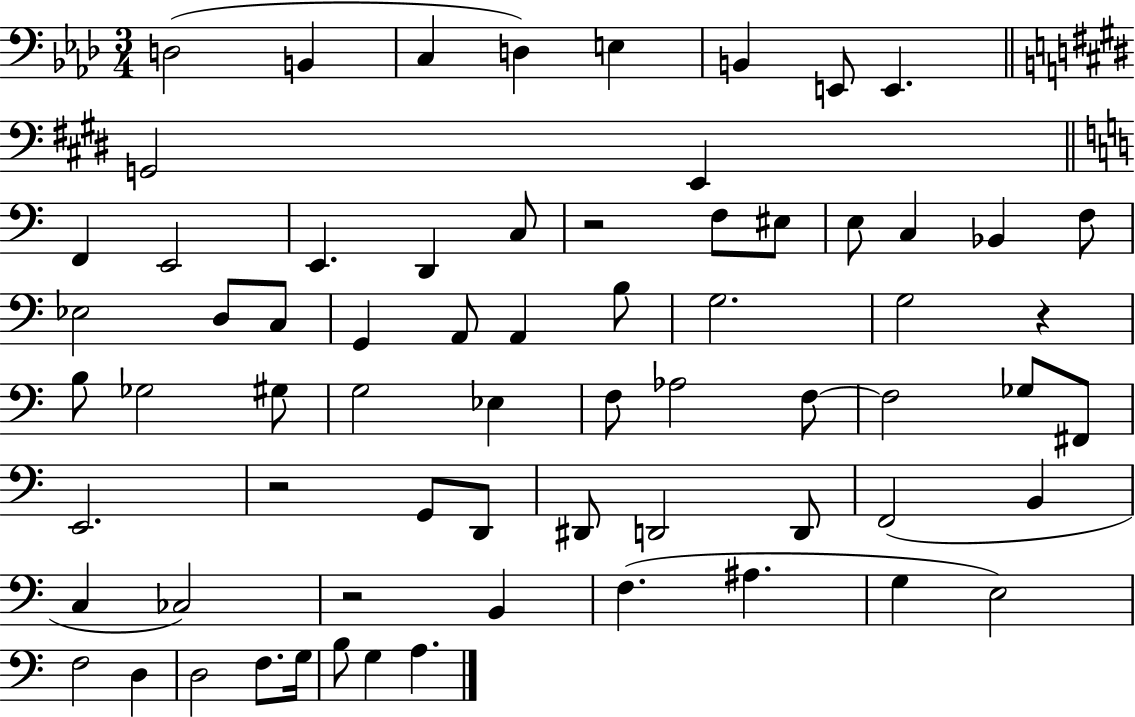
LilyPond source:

{
  \clef bass
  \numericTimeSignature
  \time 3/4
  \key aes \major
  d2( b,4 | c4 d4) e4 | b,4 e,8 e,4. | \bar "||" \break \key e \major g,2 e,4 | \bar "||" \break \key c \major f,4 e,2 | e,4. d,4 c8 | r2 f8 eis8 | e8 c4 bes,4 f8 | \break ees2 d8 c8 | g,4 a,8 a,4 b8 | g2. | g2 r4 | \break b8 ges2 gis8 | g2 ees4 | f8 aes2 f8~ | f2 ges8 fis,8 | \break e,2. | r2 g,8 d,8 | dis,8 d,2 d,8 | f,2( b,4 | \break c4 ces2) | r2 b,4 | f4.( ais4. | g4 e2) | \break f2 d4 | d2 f8. g16 | b8 g4 a4. | \bar "|."
}